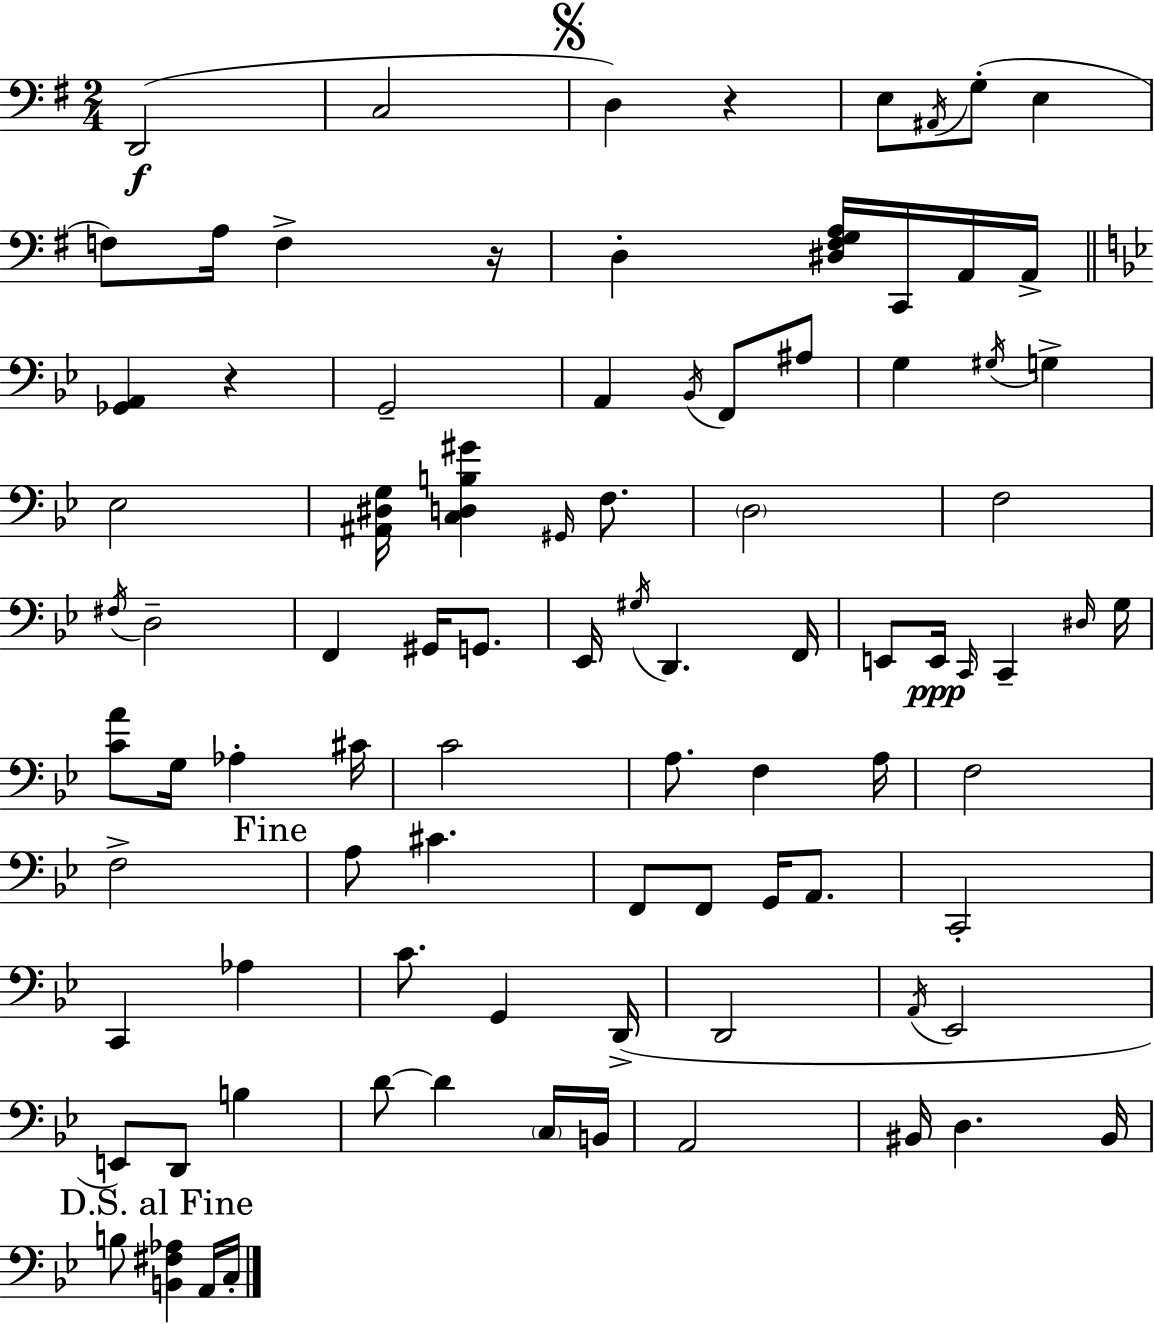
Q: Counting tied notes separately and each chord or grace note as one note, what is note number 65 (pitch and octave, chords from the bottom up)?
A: Ab3